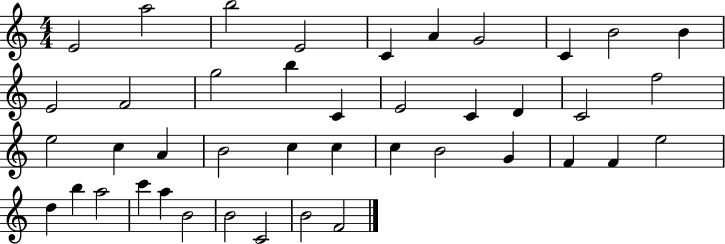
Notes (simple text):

E4/h A5/h B5/h E4/h C4/q A4/q G4/h C4/q B4/h B4/q E4/h F4/h G5/h B5/q C4/q E4/h C4/q D4/q C4/h F5/h E5/h C5/q A4/q B4/h C5/q C5/q C5/q B4/h G4/q F4/q F4/q E5/h D5/q B5/q A5/h C6/q A5/q B4/h B4/h C4/h B4/h F4/h